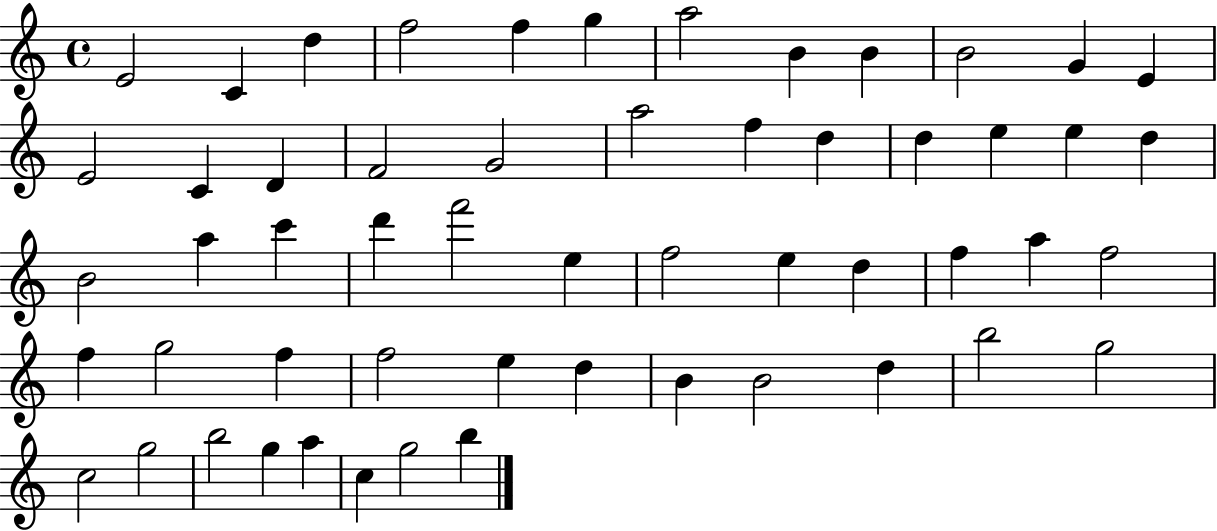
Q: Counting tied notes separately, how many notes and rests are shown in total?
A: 55